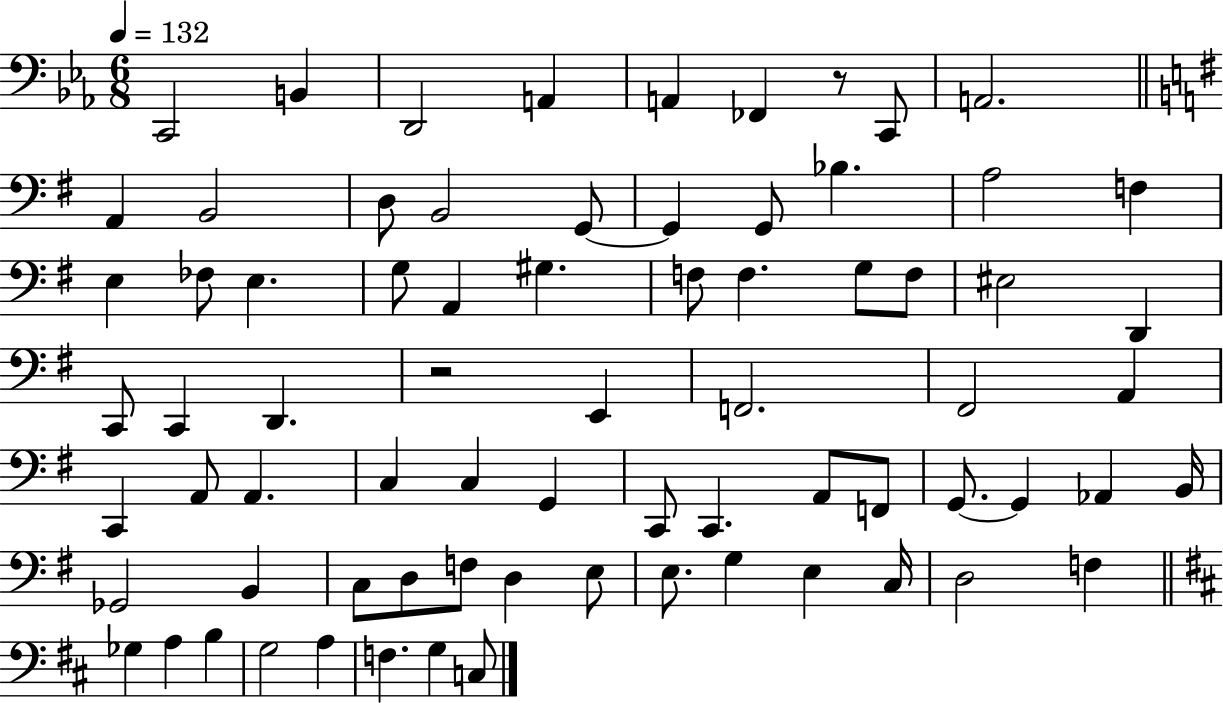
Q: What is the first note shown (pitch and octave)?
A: C2